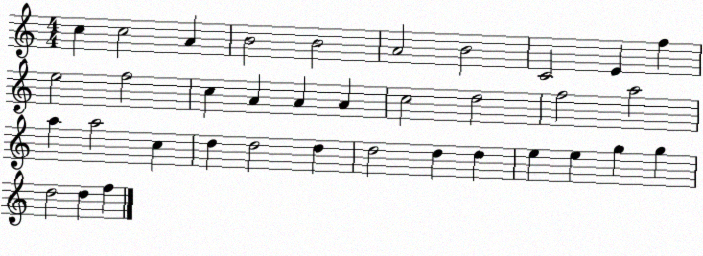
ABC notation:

X:1
T:
M:4/4
L:1/8
K:C
c2 c4 A2 | B4 B4 | A4 B4 | C4 E2 f2 |
e4 f4 | c2 A2 A2 A2 | c4 d4 | f4 a4 |
a2 a4 c2 | d2 d4 d2 | d4 d2 d2 | e2 e2 g2 g2 |
d4 d2 f2 |]